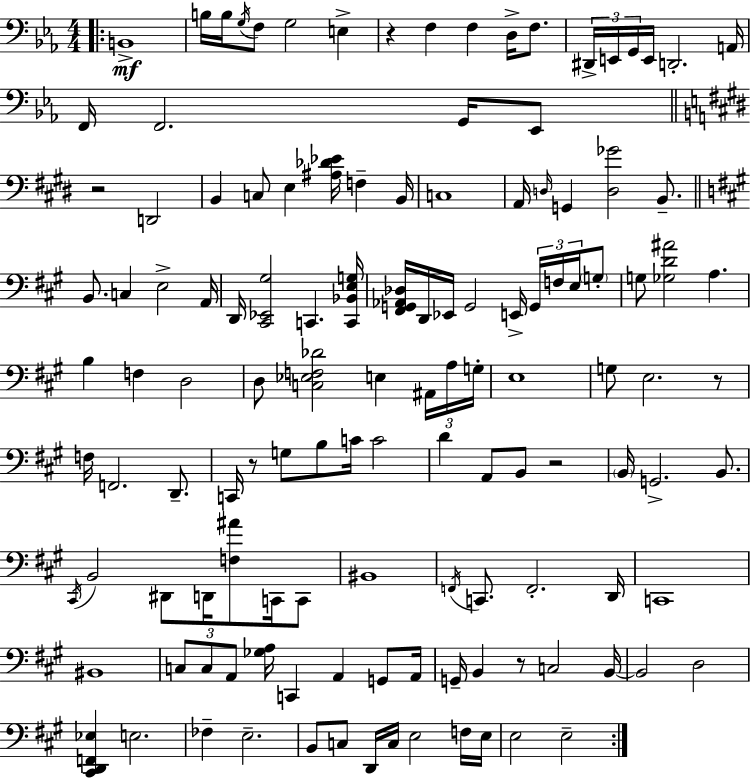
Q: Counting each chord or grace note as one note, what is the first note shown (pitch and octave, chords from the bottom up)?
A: B2